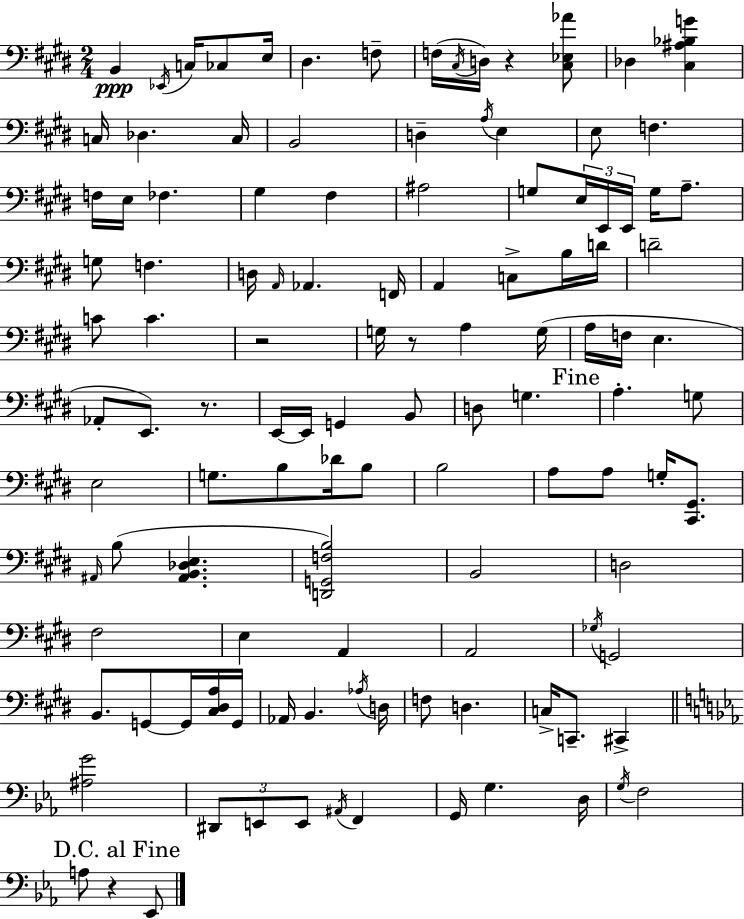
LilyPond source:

{
  \clef bass
  \numericTimeSignature
  \time 2/4
  \key e \major
  b,4\ppp \acciaccatura { ees,16 } c16 ces8 e16 | dis4. f8-- | f16( \acciaccatura { cis16 } d16) r4 <cis ees aes'>8 | des4 <cis ais bes g'>4 | \break c16 des4. c16 | b,2 | d4-- \acciaccatura { a16 } e4 | e8 f4. | \break f16 e16 fes4. | gis4 fis4 | ais2 | g8 \tuplet 3/2 { e16 e,16 e,16 } g16 a8.-- | \break g8 f4. | d16 \grace { a,16 } aes,4. f,16 | a,4 c8-> b16 d'16 | d'2-- | \break c'8 c'4. | r2 | g16 r8 a4 g16( | a16 f16 e4. | \break aes,8-. e,8.) r8. | e,16~ e,16 g,4 b,8 | d8 g4. | \once \override Score.RehearsalMark.break-visibility = #begin-of-line-invisible \once \override Score.RehearsalMark.self-alignment-X = #RIGHT \mark "Fine" a4.-. g8 | \break e2 | g8. b8 des'16 b8 | b2 | a8 a8 g16-. <cis, gis,>8. | \break \grace { ais,16 } b8( <ais, b, des e>4. | <d, g, f b>2) | b,2 | d2 | \break fis2 | e4 a,4 | a,2 | \acciaccatura { ges16 } g,2 | \break b,8. g,8~ g,16 <cis dis a>16 g,16 | aes,16 b,4. \acciaccatura { aes16 } d16 | f8 d4. | c16-> c,8.-- cis,4-> | \break \bar "||" \break \key c \minor <ais g'>2 | \tuplet 3/2 { dis,8 e,8 e,8 } \acciaccatura { ais,16 } f,4 | g,16 g4. d16 | \acciaccatura { g16 } f2 | \break a8 r4 ees,8 | \once \override Score.RehearsalMark.break-visibility = #begin-of-line-invisible \once \override Score.RehearsalMark.self-alignment-X = #RIGHT \mark "D.C. al Fine" \bar "|."
}